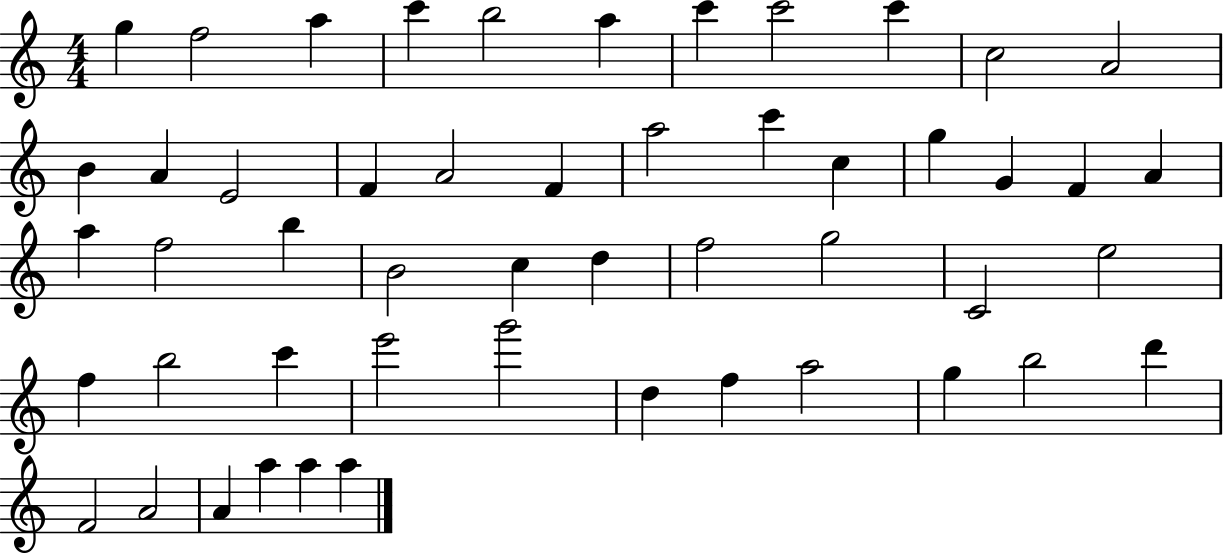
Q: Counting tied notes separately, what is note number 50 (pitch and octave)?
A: A5